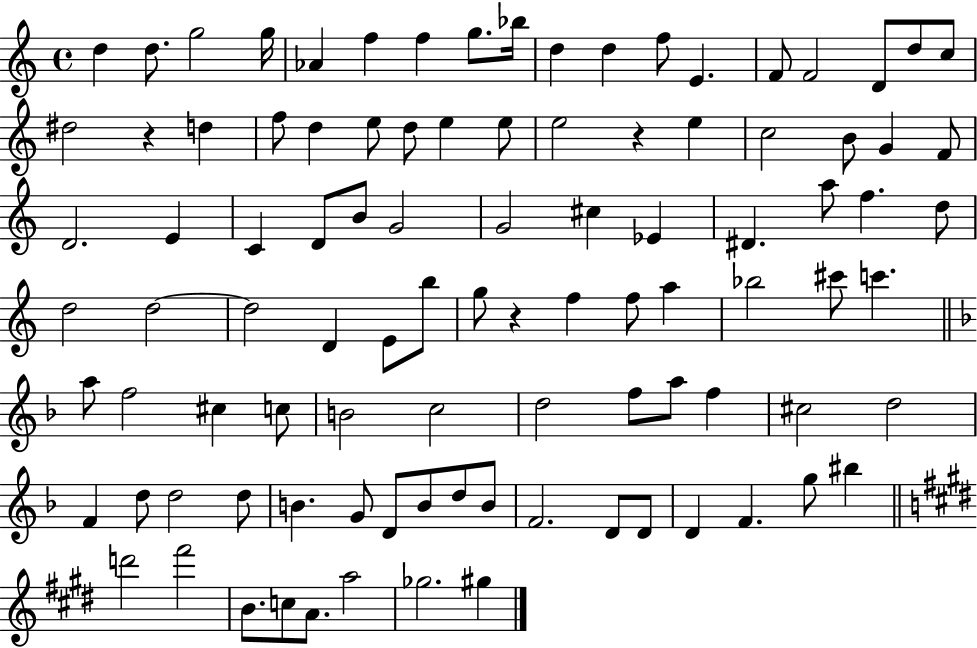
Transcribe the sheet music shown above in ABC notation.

X:1
T:
M:C
L:1/8
K:C
d2 d3/2 g4 g/2 | _A2 f2 f2 g3/2 _b/2 | d2 d2 f E3 | F F4 D d c |
^d4 z2 =d2 | f d2 e d e2 e | e4 z2 e2 | c4 B G2 F |
D6 E2 | C2 D B G4 | G4 ^c2 _E2 | ^D3 a f3 =d |
d4 d4- | d4 D2 E b | g z2 f2 f a2 | _b4 ^c' =c'3 ||
K:Dm
a f4 ^c2 =c | =B4 c4 | d4 f a f2 | ^c4 d4 |
F2 d d4 d | =B3 G D =B d =B | F6 D D | D2 F3 g ^b2 ||
K:E
=d'4 f'4 | B3/2 =c A3/2 a4 | _g6 ^g2 |]